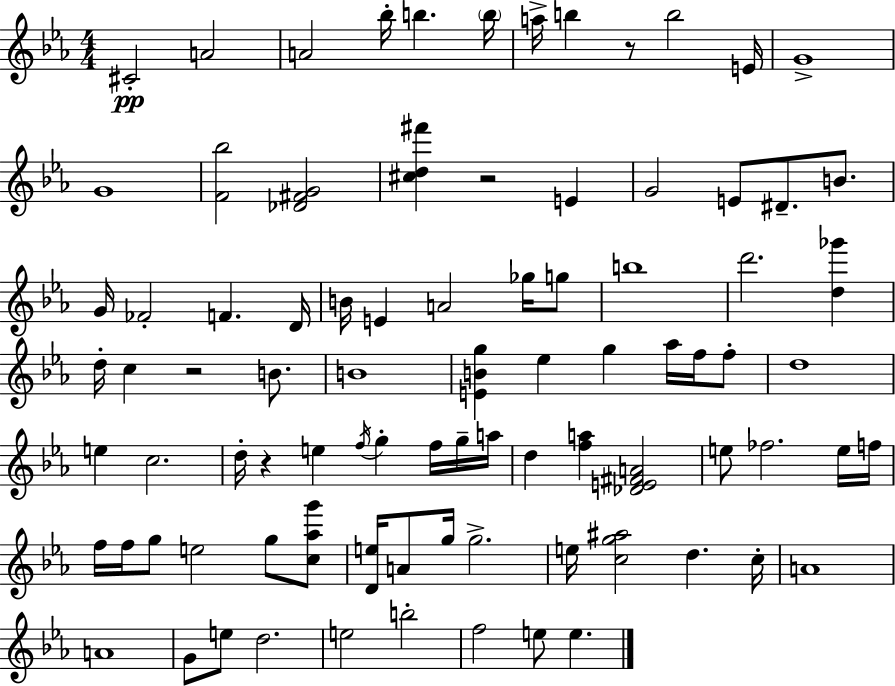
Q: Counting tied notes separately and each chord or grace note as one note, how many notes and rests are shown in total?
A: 87